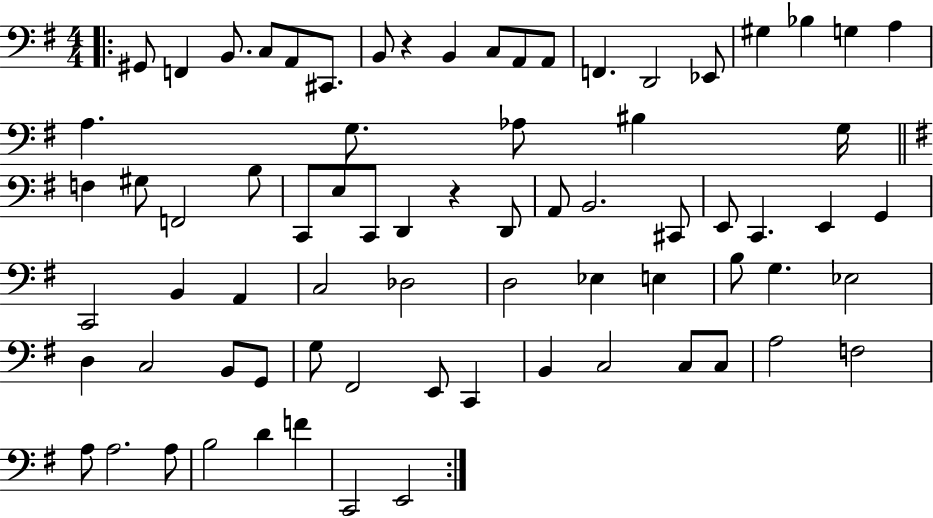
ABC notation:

X:1
T:
M:4/4
L:1/8
K:G clef=bass
|: ^G,, =F,,2 B,,3/2 C, A,, ^C,,3/2 | B,, z2 B,,2 C, A,, A,, | =F,,3 D,,4 _E,, | ^G,2 _B,2 =G,2 A,2 |
A,3 G,3/2 _A, ^B,2 G,/2 ||
K:G clef=bass
=F,2 ^G, =F,,4 B, | C,, E, C,, D,,2 z2 D,, | A,, B,,6 ^C,, | E,, C,,3 E,,2 G,,2 |
C,,4 B,,2 A,,2 | C,4 _D,4 | D,4 _E,2 =E,2 | B, G,3 _E,4 |
D,2 C,4 B,, G,, | G, F,,4 E,, C,,2 | B,,2 C,4 C, C, | A,4 =F,4 |
A, A,6 A, | B,4 D2 =F2 | C,,4 E,,4 :|